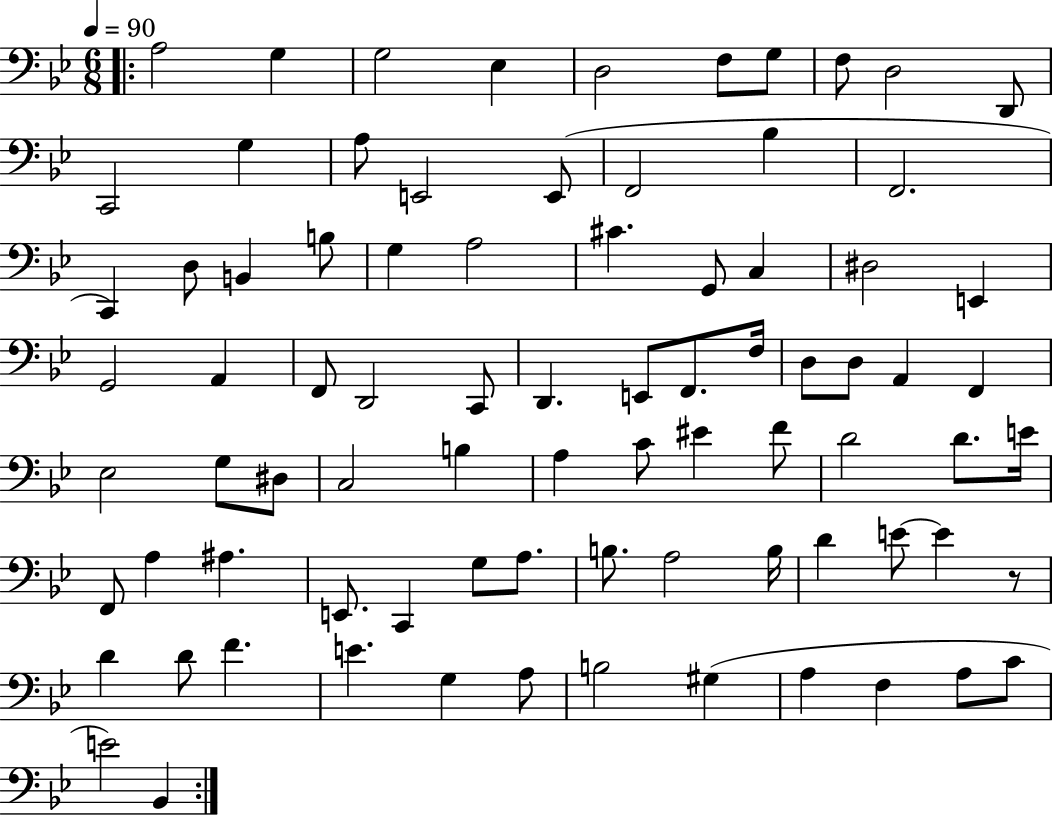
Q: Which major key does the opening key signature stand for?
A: Bb major